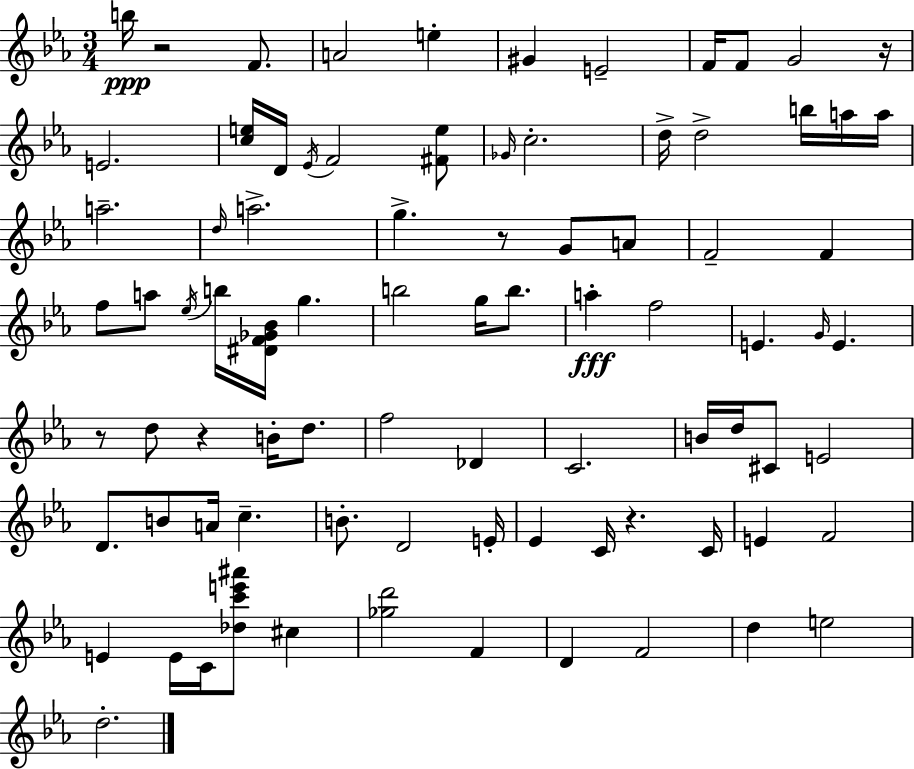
X:1
T:
M:3/4
L:1/8
K:Cm
!ppp!=b/2 z4 F3/2 | =A4 .=e2 | ^G2 !tenuto!=E4 | F/2 F G4 z/2 |
=E6 | [c=e]/2 D/2 {/_E/2} F4 [^F=e] | {_G/2} .c6 | !accent!d/2 !accent!d4 =b/2 =a/2 =a/2 |
!tenuto!=a6 | {d/2} !accent!=a6 | !accent!g3 z G =A | !tenuto!F4 F2 |
f =a {/e/2} =b/2 [^DF_G_B]/2 =g3 | =b4 g/2 =b3/2 | !fff!.=a2 f4 | =E3 {G/2} =E3 |
z d z2 .=B/2 d3/2 | f4 _D2 | C6 | =B/2 d/2 ^C =E4 |
D3/2 =B =A/2 !tenuto!c3 | .=B3/2 D4 .=E/2 | E2 C/2 z3 C/2 | =E2 F4 |
=E2 =E/2 C/2 [_dc'=e'^a'] ^c2 | [_gd']4 F2 | D2 F4 | d2 =e4 |
.d6 |]